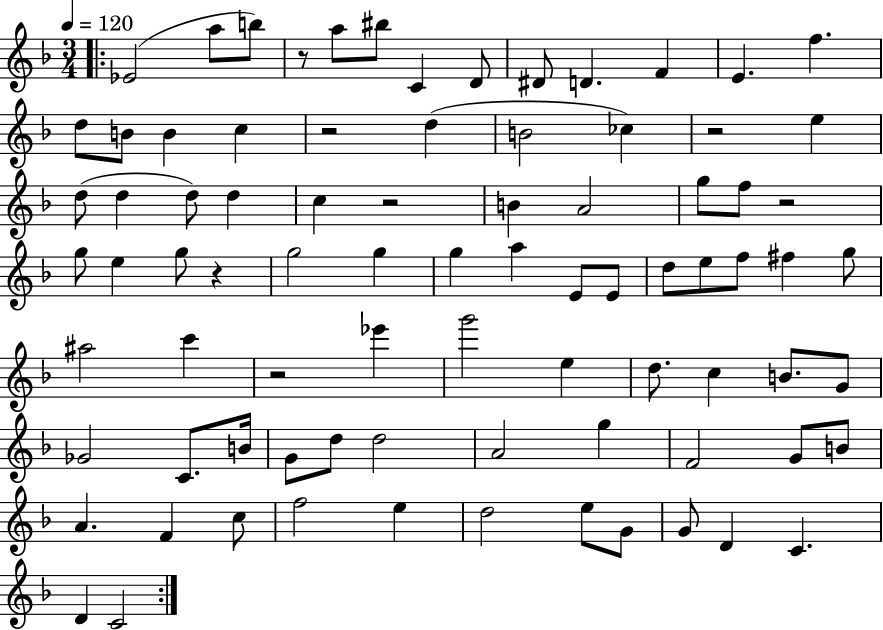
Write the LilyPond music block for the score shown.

{
  \clef treble
  \numericTimeSignature
  \time 3/4
  \key f \major
  \tempo 4 = 120
  \repeat volta 2 { \bar ".|:" ees'2( a''8 b''8) | r8 a''8 bis''8 c'4 d'8 | dis'8 d'4. f'4 | e'4. f''4. | \break d''8 b'8 b'4 c''4 | r2 d''4( | b'2 ces''4) | r2 e''4 | \break d''8( d''4 d''8) d''4 | c''4 r2 | b'4 a'2 | g''8 f''8 r2 | \break g''8 e''4 g''8 r4 | g''2 g''4 | g''4 a''4 e'8 e'8 | d''8 e''8 f''8 fis''4 g''8 | \break ais''2 c'''4 | r2 ees'''4 | g'''2 e''4 | d''8. c''4 b'8. g'8 | \break ges'2 c'8. b'16 | g'8 d''8 d''2 | a'2 g''4 | f'2 g'8 b'8 | \break a'4. f'4 c''8 | f''2 e''4 | d''2 e''8 g'8 | g'8 d'4 c'4. | \break d'4 c'2 | }
}